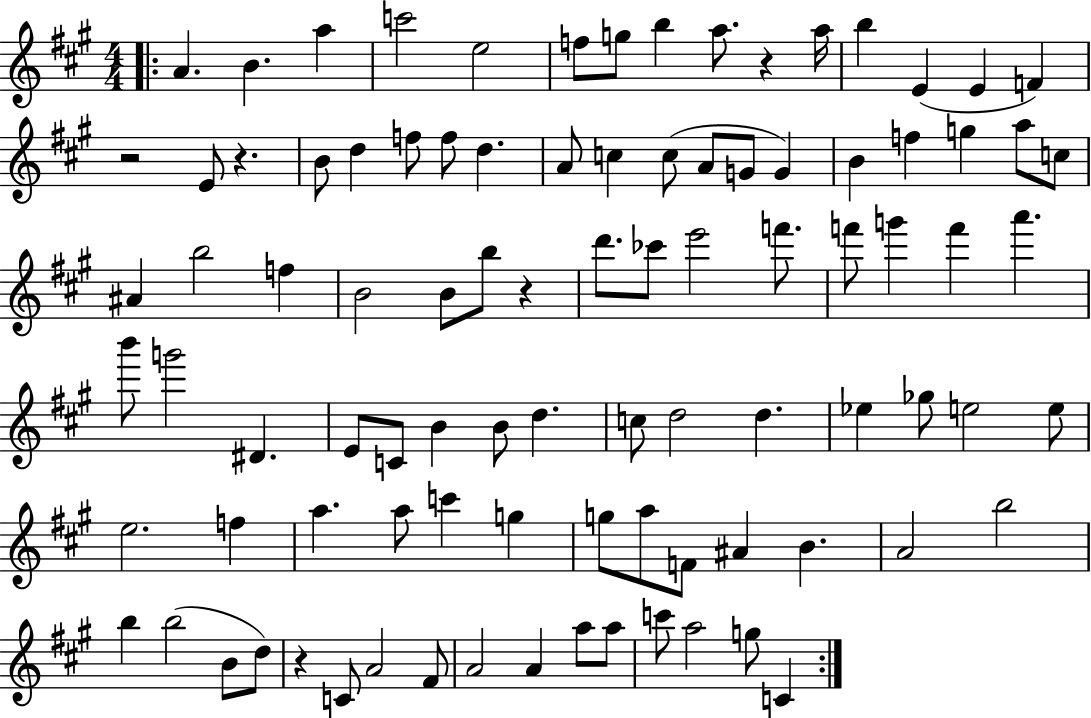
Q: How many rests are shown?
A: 5